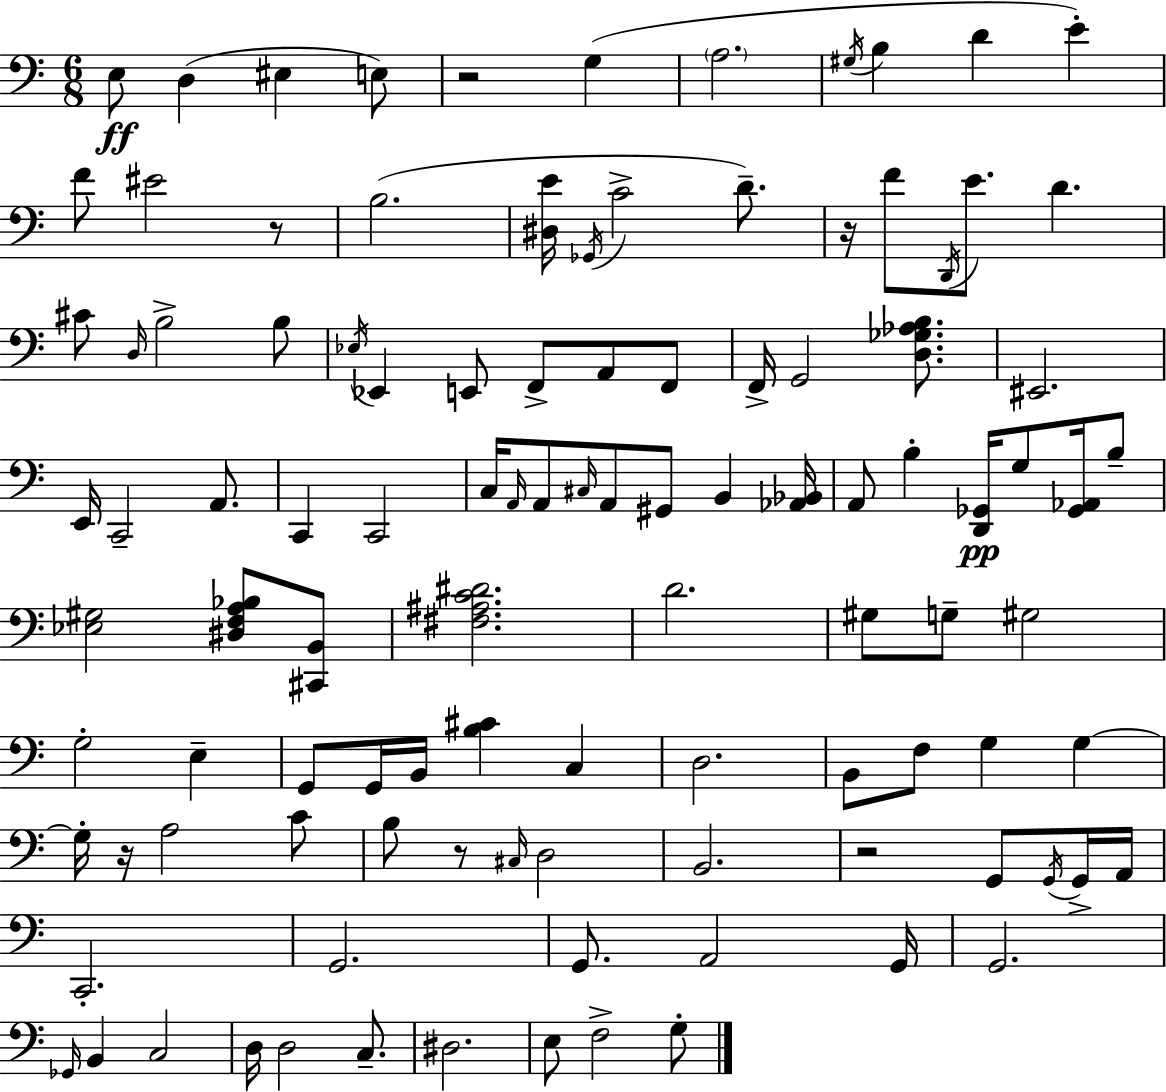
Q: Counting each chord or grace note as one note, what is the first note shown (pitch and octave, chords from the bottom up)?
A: E3